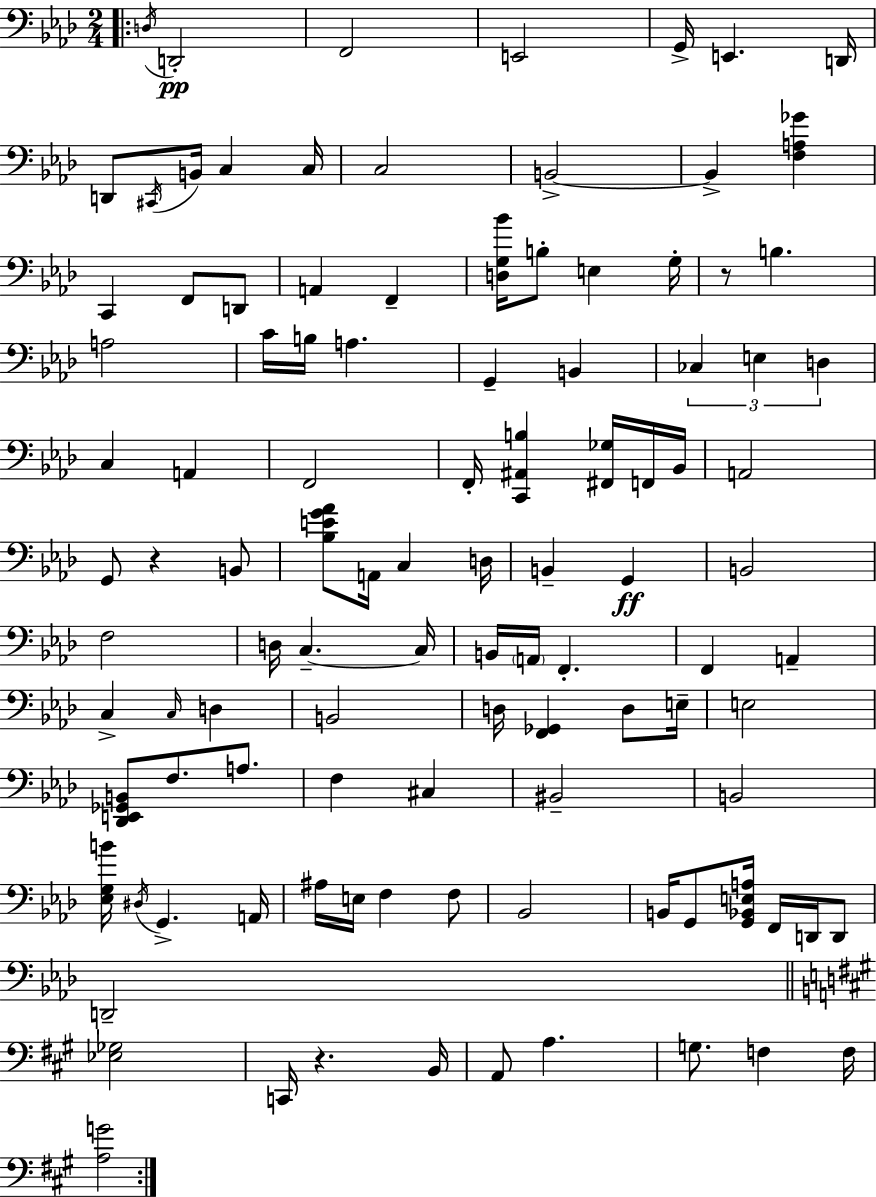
X:1
T:
M:2/4
L:1/8
K:Fm clef=bass
|: {/=D,/2} !pp!.=D,,4 | F,,4 | =E,,4 | !accent!G,,/2 =E,,3 =D,,/2 |
=D,, {/^C,,/2} =B,,/2 =C,2 =C,/2 | C,4 | !accent!=B,,4- | !accent!=B,,2 [F,=A,_G]2 |
C,,2 F,, =D,, | =A,,2 !tenuto!F,,2 | [=D,G,B]/2 .=B, =E,2 .G,/2 | z =B,3 |
=A,4 | C/2 =B,/2 =A,3 | !tenuto!G,,2 =B,,2 | (3_C,2 =E,2 =D,2 |
C,2 =A,,2 | F,,4 | .F,,/2 [C,,^A,,=B,]2 [^F,,_G,]/2 =F,,/2 _B,,/2 | =A,,4 |
G,, z2 =B,, | [B,=EGA] =A,,/2 C,2 =D,/2 | !tenuto!=B,,2 !ff!G,,2 | =B,,4 |
F,4 | =D,/2 !tenuto!C,3- C,/2 | =B,,/2 =A,,/2 .F,,3 | F,,2 !tenuto!=A,,2 |
!accent!C,2 {C,/2} =D,2 | =B,,4 | =D,/2 [F,,_G,,]2 =D, !tenuto!=E,/2 | =E,4 |
[D,,=E,,_G,,=B,,] F,3/2 =A,3/2 | F,2 ^C,2 | !tenuto!^B,,4 | =B,,4 |
[E,G,=B]/2 {/^D,/2} !accent!G,,3 =A,,/2 | ^A,/2 =E,/2 F,2 F, | B,,4 | =B,,/2 G,, [G,,_B,,=E,=A,]/2 F,,/2 =D,,/2 =D,, |
!tenuto!=D,,4 ||
K:A clef=bass
[_E,_G,]4 | =C,,/2 z3 B,,/2 | A,, A,3 | =G,3/2 =F,2 =F,/2 |
[A,=G]4 :|